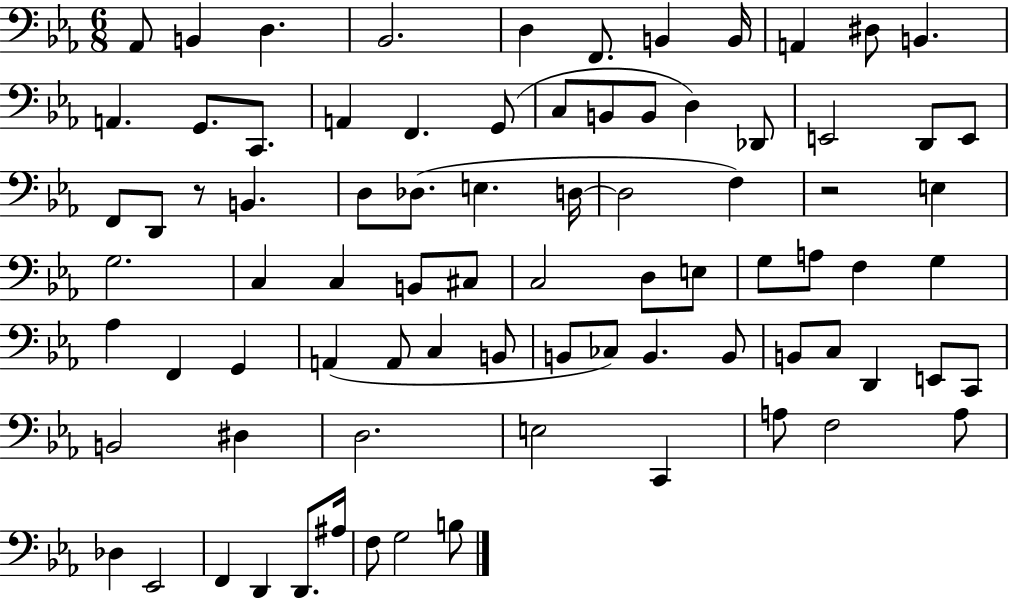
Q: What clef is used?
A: bass